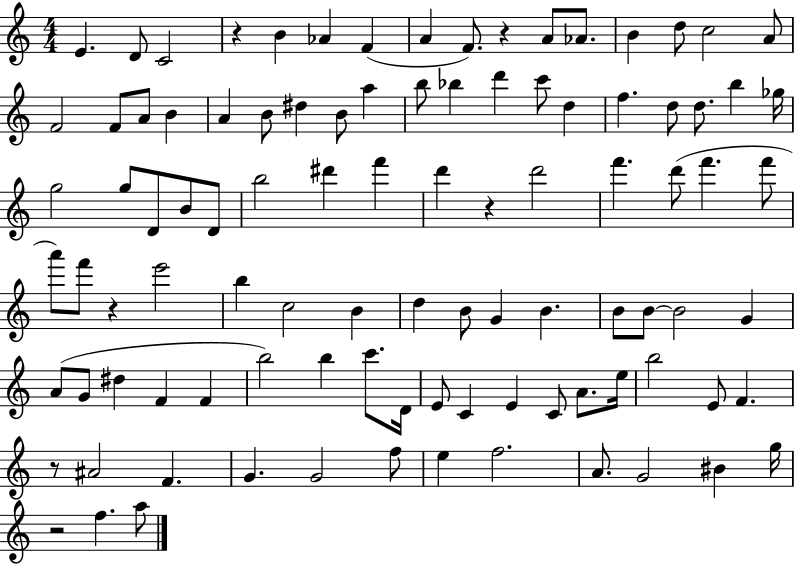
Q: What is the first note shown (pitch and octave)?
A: E4